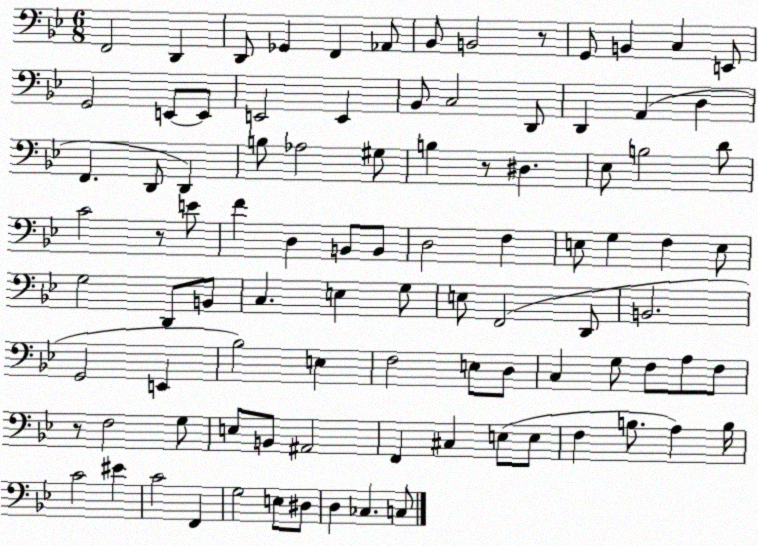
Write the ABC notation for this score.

X:1
T:
M:6/8
L:1/8
K:Bb clef=bass
F,,4 D,,2 | D,, _G,,2 F,,2 _A,, | B,, =B,,4 z | G,, =B,,2 C,2 =E,, |
G,,4 =E,,- =E,, | =E,,4 =E,,2 | B,, C,4 D,, | D,,2 (A,,2 D,2 |
F,,3 D,, D,,2) | =B, _A,4 ^G, | =B,2 z ^D,3 | E, =B,4 D |
C4 z =E | F2 D,2 =B,, =B,, | D,4 F,2 | =E, G,2 F,2 =E, |
G,4 D,, =B,, | C,3 =E,2 G, | =E, (F,,4 D,, | =B,,6 |
G,,4 =E,,2 | B,4) =E,2 | F,4 =E, D, | C,2 G, F, A, F, |
z F,4 G, | =E, =B,, ^A,,4 | F,,2 ^C,2 (=E, =E, | F,2 =B,3/2 A,2) =B,/2 |
C4 ^E2 | C4 F,,2 | G,4 =E, ^D, | D,2 _C,3 =C, |]